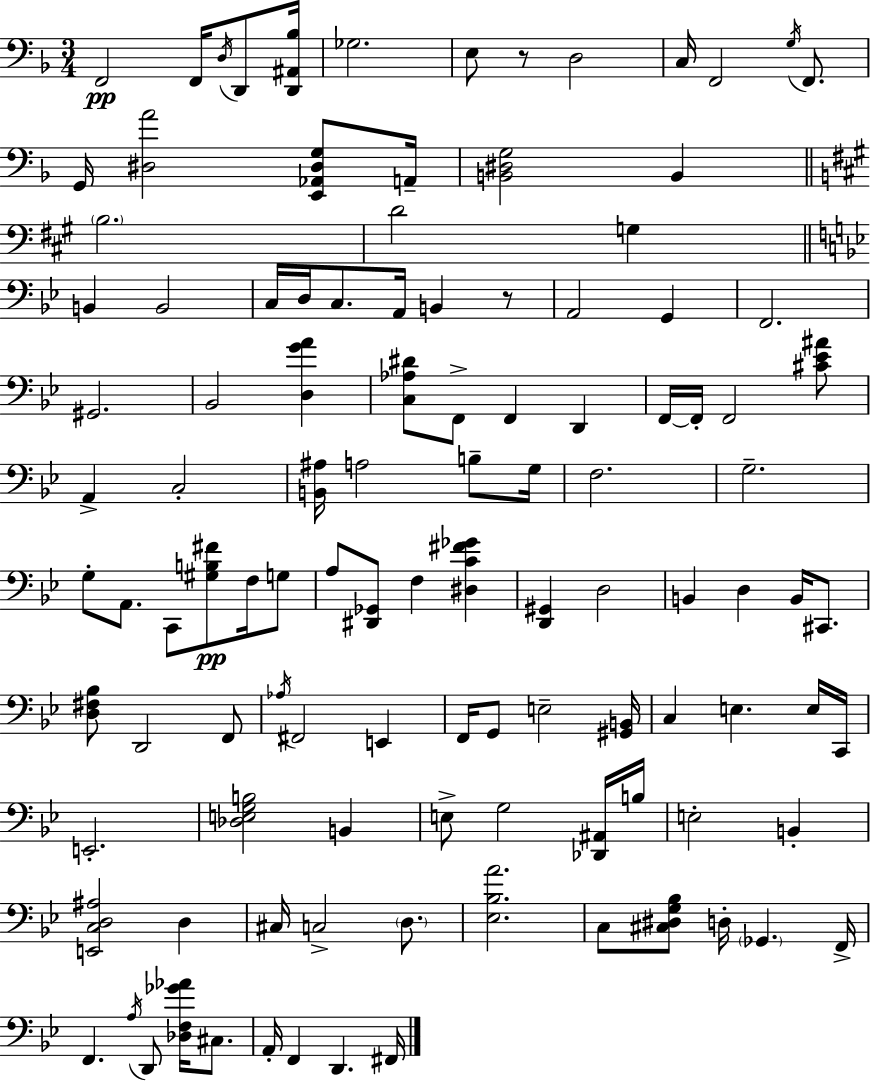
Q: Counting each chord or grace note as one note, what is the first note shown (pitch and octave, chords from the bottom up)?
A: F2